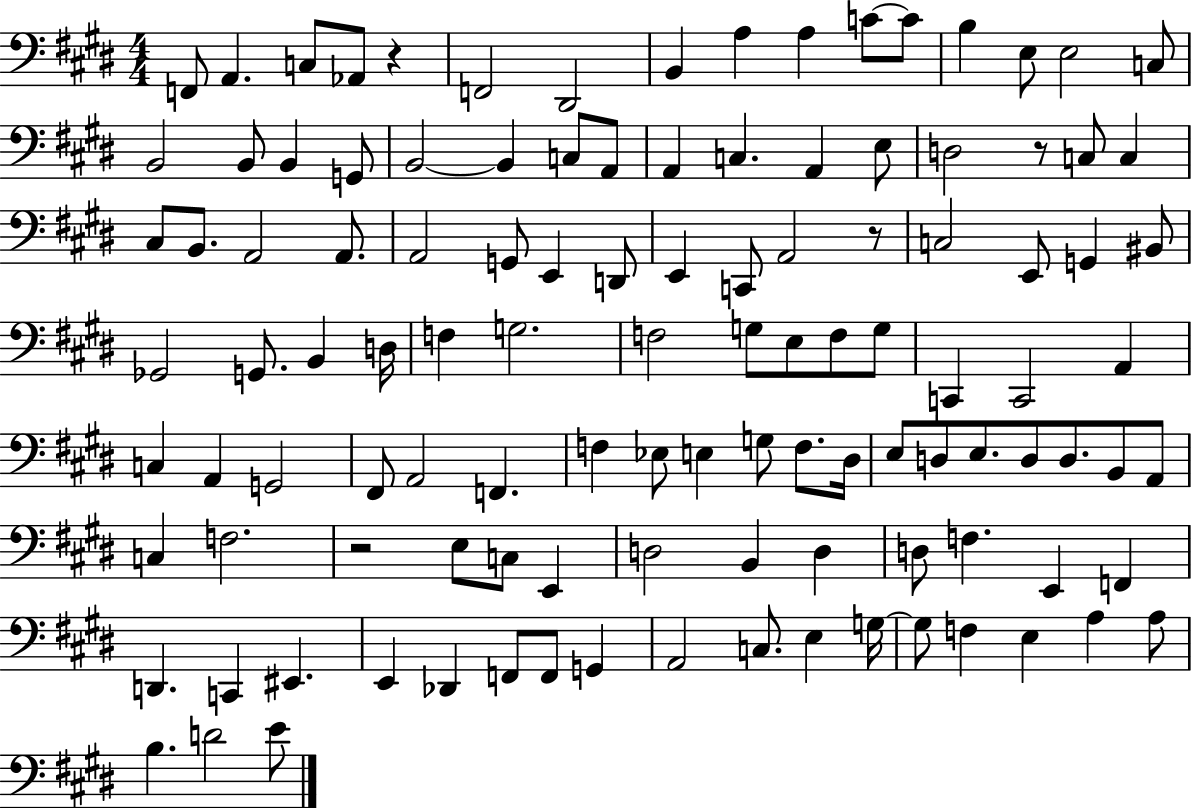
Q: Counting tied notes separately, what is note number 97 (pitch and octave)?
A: F2